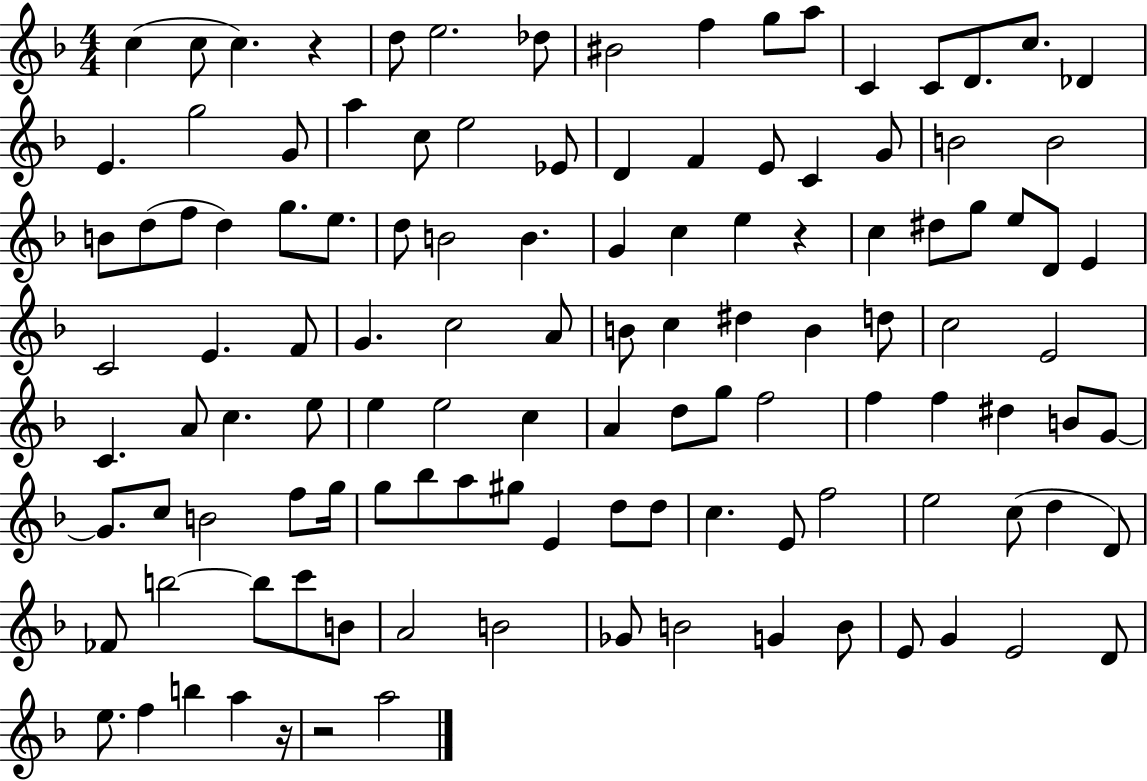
C5/q C5/e C5/q. R/q D5/e E5/h. Db5/e B#4/h F5/q G5/e A5/e C4/q C4/e D4/e. C5/e. Db4/q E4/q. G5/h G4/e A5/q C5/e E5/h Eb4/e D4/q F4/q E4/e C4/q G4/e B4/h B4/h B4/e D5/e F5/e D5/q G5/e. E5/e. D5/e B4/h B4/q. G4/q C5/q E5/q R/q C5/q D#5/e G5/e E5/e D4/e E4/q C4/h E4/q. F4/e G4/q. C5/h A4/e B4/e C5/q D#5/q B4/q D5/e C5/h E4/h C4/q. A4/e C5/q. E5/e E5/q E5/h C5/q A4/q D5/e G5/e F5/h F5/q F5/q D#5/q B4/e G4/e G4/e. C5/e B4/h F5/e G5/s G5/e Bb5/e A5/e G#5/e E4/q D5/e D5/e C5/q. E4/e F5/h E5/h C5/e D5/q D4/e Fb4/e B5/h B5/e C6/e B4/e A4/h B4/h Gb4/e B4/h G4/q B4/e E4/e G4/q E4/h D4/e E5/e. F5/q B5/q A5/q R/s R/h A5/h